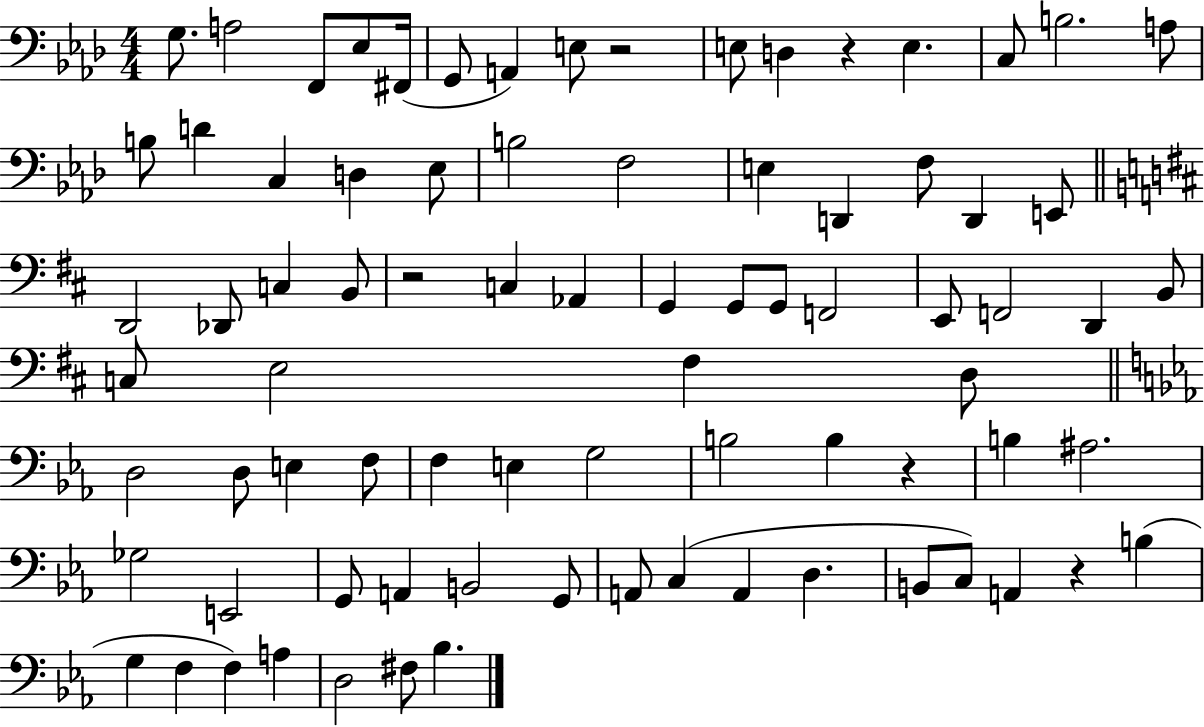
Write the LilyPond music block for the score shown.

{
  \clef bass
  \numericTimeSignature
  \time 4/4
  \key aes \major
  g8. a2 f,8 ees8 fis,16( | g,8 a,4) e8 r2 | e8 d4 r4 e4. | c8 b2. a8 | \break b8 d'4 c4 d4 ees8 | b2 f2 | e4 d,4 f8 d,4 e,8 | \bar "||" \break \key d \major d,2 des,8 c4 b,8 | r2 c4 aes,4 | g,4 g,8 g,8 f,2 | e,8 f,2 d,4 b,8 | \break c8 e2 fis4 d8 | \bar "||" \break \key ees \major d2 d8 e4 f8 | f4 e4 g2 | b2 b4 r4 | b4 ais2. | \break ges2 e,2 | g,8 a,4 b,2 g,8 | a,8 c4( a,4 d4. | b,8 c8) a,4 r4 b4( | \break g4 f4 f4) a4 | d2 fis8 bes4. | \bar "|."
}